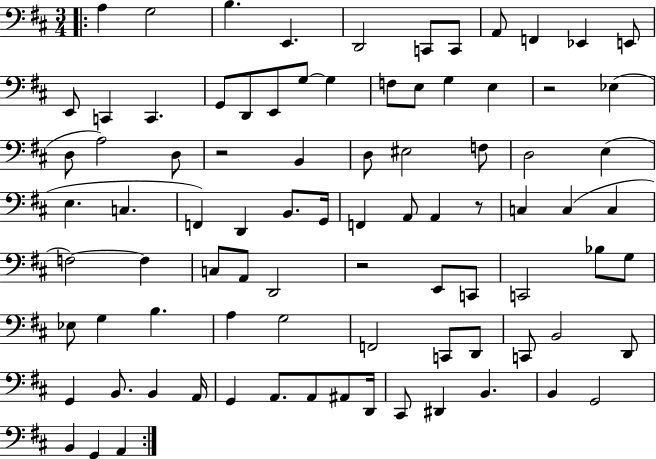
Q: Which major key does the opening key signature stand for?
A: D major